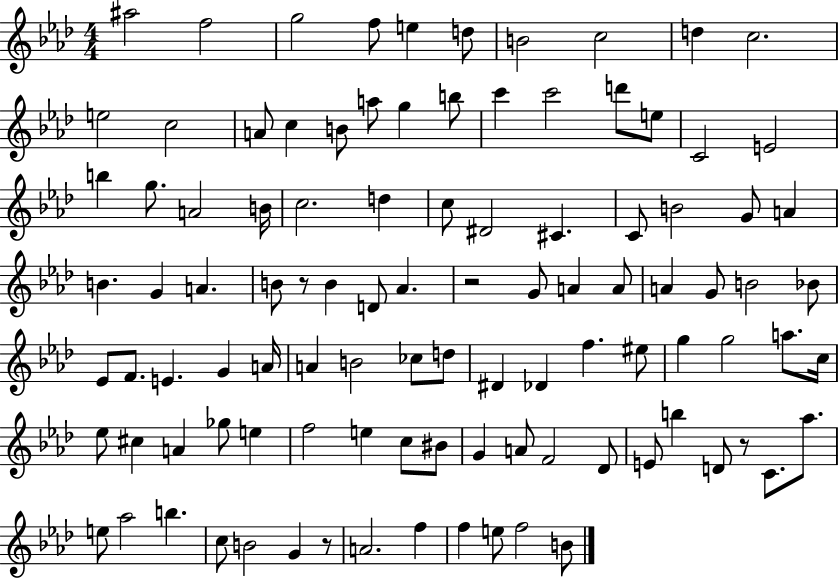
A#5/h F5/h G5/h F5/e E5/q D5/e B4/h C5/h D5/q C5/h. E5/h C5/h A4/e C5/q B4/e A5/e G5/q B5/e C6/q C6/h D6/e E5/e C4/h E4/h B5/q G5/e. A4/h B4/s C5/h. D5/q C5/e D#4/h C#4/q. C4/e B4/h G4/e A4/q B4/q. G4/q A4/q. B4/e R/e B4/q D4/e Ab4/q. R/h G4/e A4/q A4/e A4/q G4/e B4/h Bb4/e Eb4/e F4/e. E4/q. G4/q A4/s A4/q B4/h Cb5/e D5/e D#4/q Db4/q F5/q. E#5/e G5/q G5/h A5/e. C5/s Eb5/e C#5/q A4/q Gb5/e E5/q F5/h E5/q C5/e B#4/e G4/q A4/e F4/h Db4/e E4/e B5/q D4/e R/e C4/e. Ab5/e. E5/e Ab5/h B5/q. C5/e B4/h G4/q R/e A4/h. F5/q F5/q E5/e F5/h B4/e